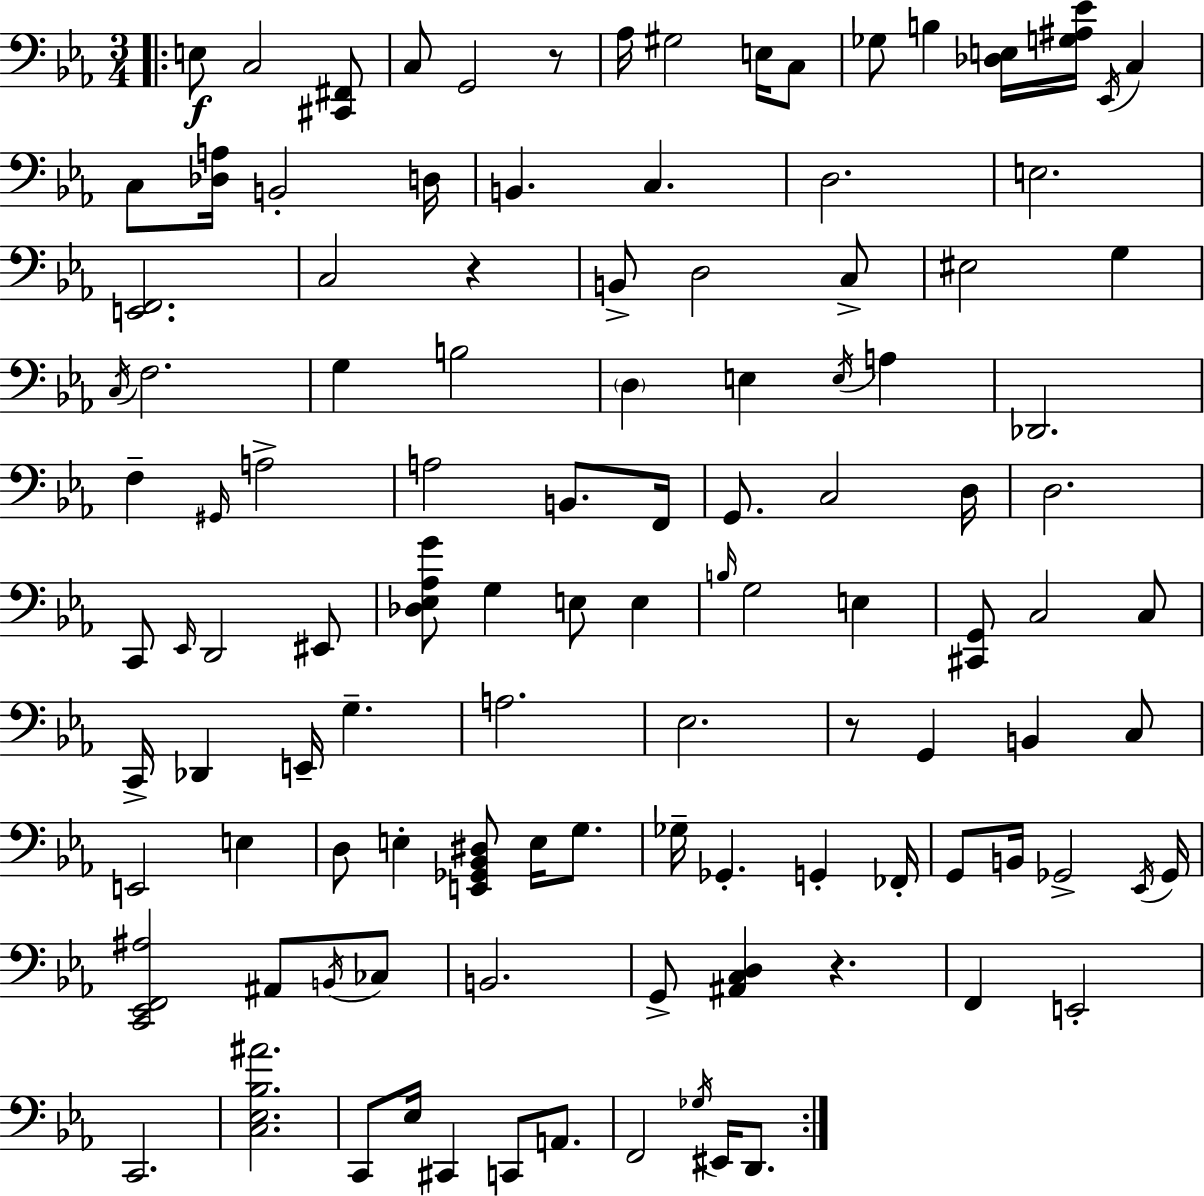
{
  \clef bass
  \numericTimeSignature
  \time 3/4
  \key c \minor
  \repeat volta 2 { \bar ".|:" e8\f c2 <cis, fis,>8 | c8 g,2 r8 | aes16 gis2 e16 c8 | ges8 b4 <des e>16 <g ais ees'>16 \acciaccatura { ees,16 } c4 | \break c8 <des a>16 b,2-. d16 | b,4. c4. | d2. | e2. | \break <e, f,>2. | c2 r4 | b,8-> d2 c8-> | eis2 g4 | \break \acciaccatura { c16 } f2. | g4 b2 | \parenthesize d4 e4 \acciaccatura { e16 } a4 | des,2. | \break f4-- \grace { gis,16 } a2-> | a2 b,8. f,16 | g,8. c2 d16 | d2. | \break c,8 \grace { ees,16 } d,2 eis,8 | <des ees aes g'>8 g4 e8 e4 | \grace { b16 } g2 e4 | <cis, g,>8 c2 c8 | \break c,16-> des,4 e,16-- g4.-- | a2. | ees2. | r8 g,4 b,4 c8 | \break e,2 e4 | d8 e4-. <e, ges, bes, dis>8 e16 g8. | ges16-- ges,4.-. g,4-. fes,16-. | g,8 b,16 ges,2-> \acciaccatura { ees,16 } ges,16 | \break <c, ees, f, ais>2 ais,8 \acciaccatura { b,16 } ces8 | b,2. | g,8-> <ais, c d>4 r4. | f,4 e,2-. | \break c,2. | <c ees bes ais'>2. | c,8 ees16 cis,4 c,8 a,8. | f,2 \acciaccatura { ges16 } eis,16 d,8. | \break }
}